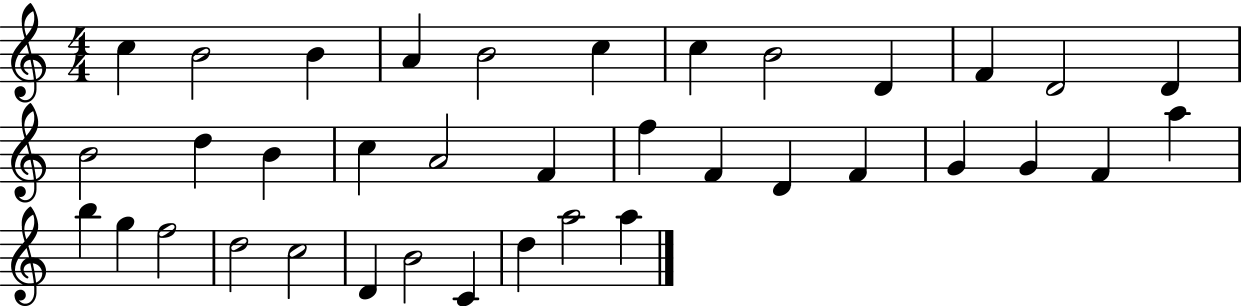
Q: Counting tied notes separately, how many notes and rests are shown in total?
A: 37